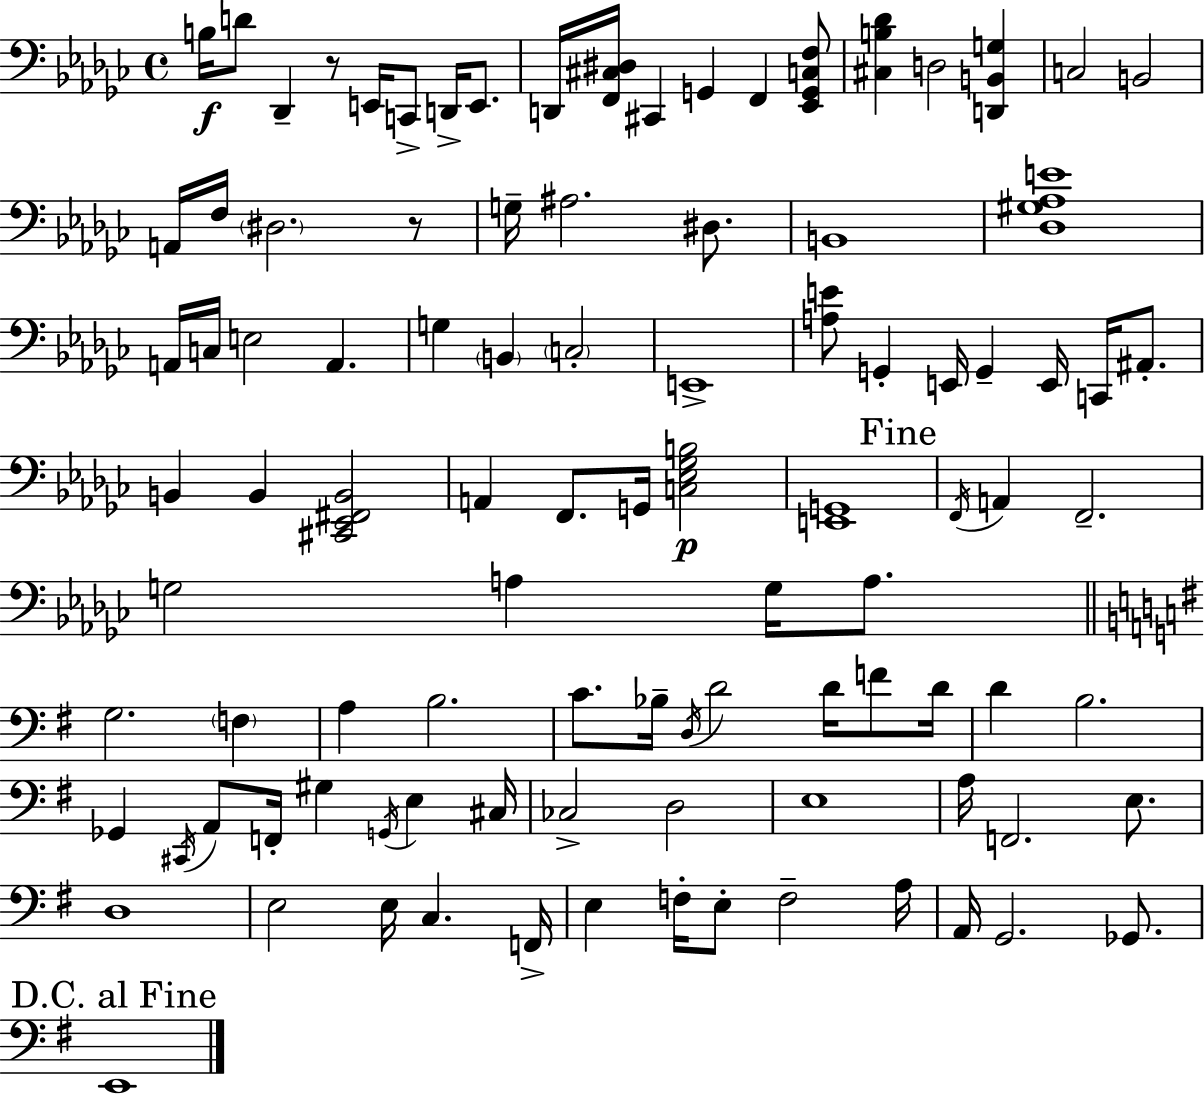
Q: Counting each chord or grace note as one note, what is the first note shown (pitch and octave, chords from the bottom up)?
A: B3